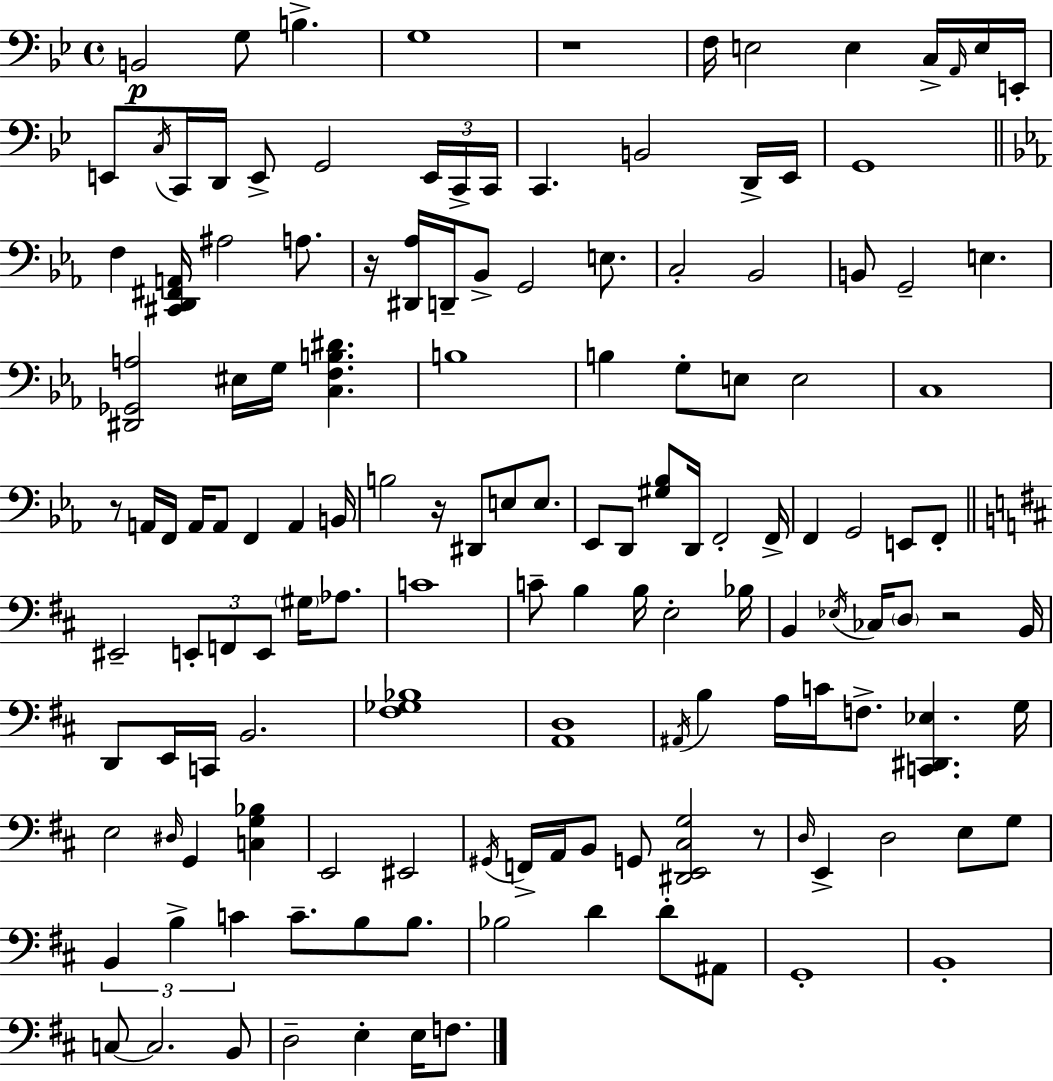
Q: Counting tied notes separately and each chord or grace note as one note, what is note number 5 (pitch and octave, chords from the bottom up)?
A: F3